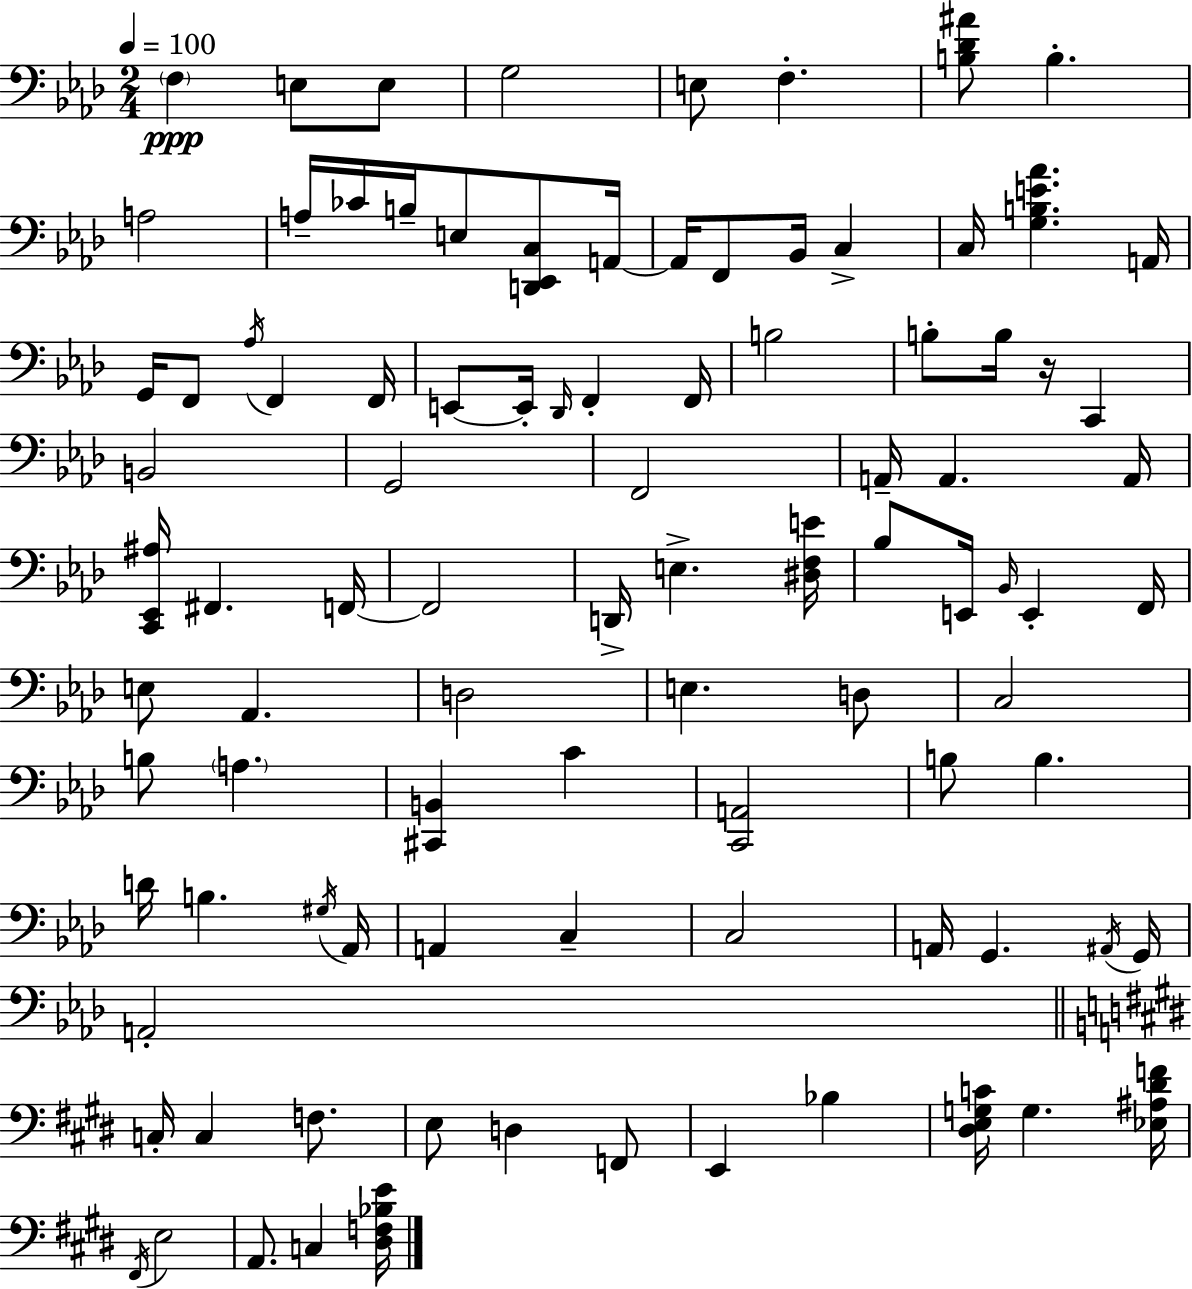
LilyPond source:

{
  \clef bass
  \numericTimeSignature
  \time 2/4
  \key aes \major
  \tempo 4 = 100
  \parenthesize f4\ppp e8 e8 | g2 | e8 f4.-. | <b des' ais'>8 b4.-. | \break a2 | a16-- ces'16 b16-- e8 <d, ees, c>8 a,16~ | a,16 f,8 bes,16 c4-> | c16 <g b e' aes'>4. a,16 | \break g,16 f,8 \acciaccatura { aes16 } f,4 f,16 | e,8~ e,16-. \grace { des,16 } f,4-. f,16 | b2 | b8-. b16 r16 c,4 | \break b,2 | g,2 | f,2 | a,16-- a,4. a,16 | \break <c, ees, ais>16 fis,4. f,16~ | f,2 | d,16-> e4.-> <dis f e'>16 | bes8 e,16 \grace { bes,16 } e,4-. f,16 | \break e8 aes,4. | d2 | e4. d8 | c2 | \break b8 \parenthesize a4. | <cis, b,>4 c'4 | <c, a,>2 | b8 b4. | \break d'16 b4. \acciaccatura { gis16 } aes,16 | a,4 c4-- | c2 | a,16 g,4. \acciaccatura { ais,16 } g,16 | \break a,2-. | \bar "||" \break \key e \major c16-. c4 f8. | e8 d4 f,8 | e,4 bes4 | <dis e g c'>16 g4. <ees ais dis' f'>16 | \break \acciaccatura { fis,16 } e2 | a,8. c4 <dis f bes e'>16 | \bar "|."
}